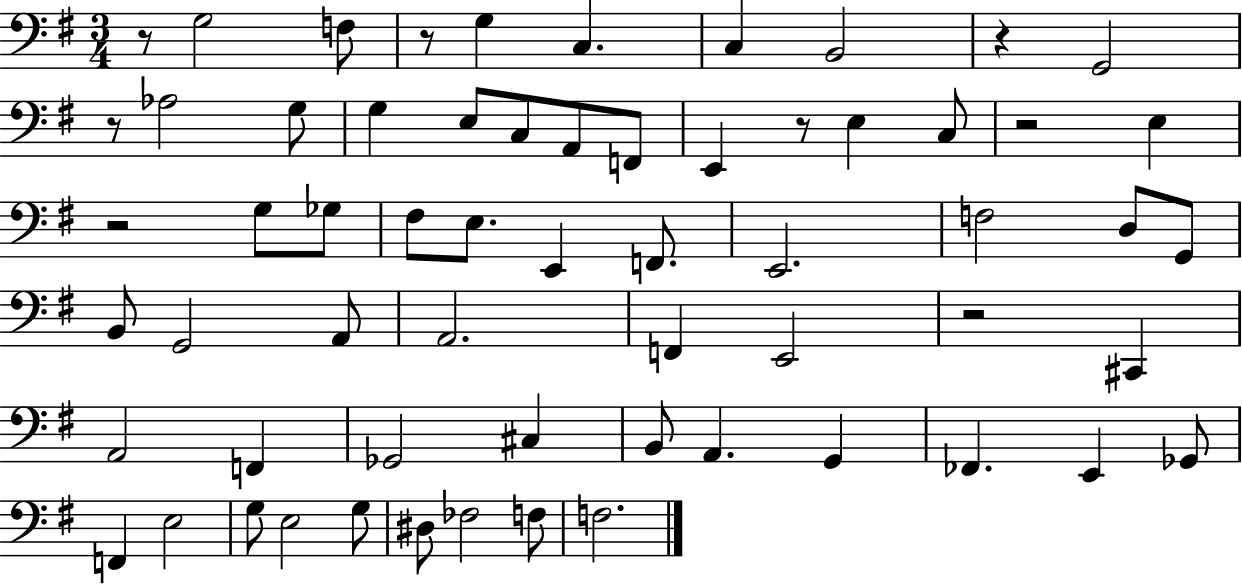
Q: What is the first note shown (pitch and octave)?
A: G3